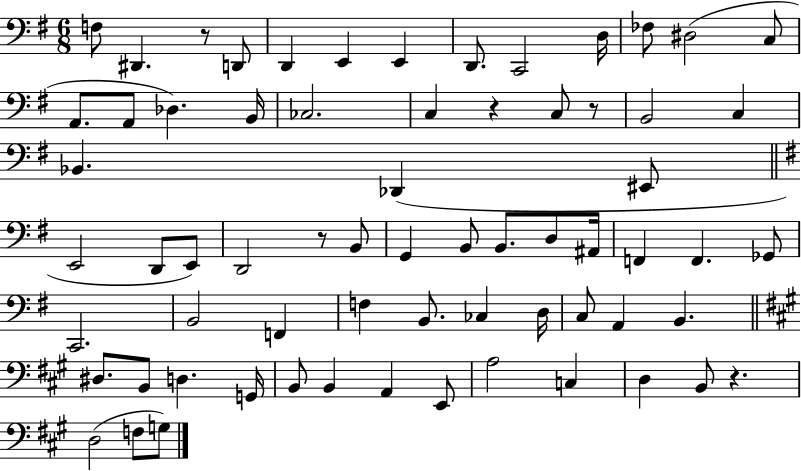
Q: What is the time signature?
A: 6/8